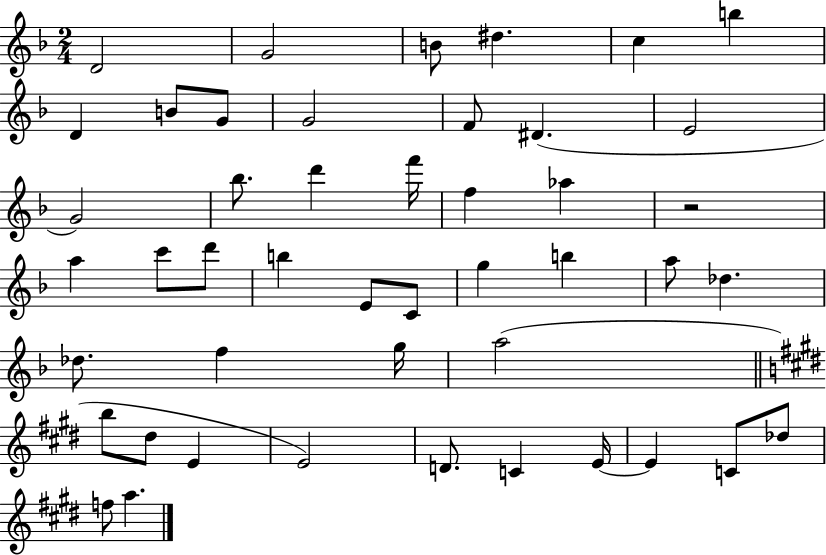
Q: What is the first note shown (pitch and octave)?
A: D4